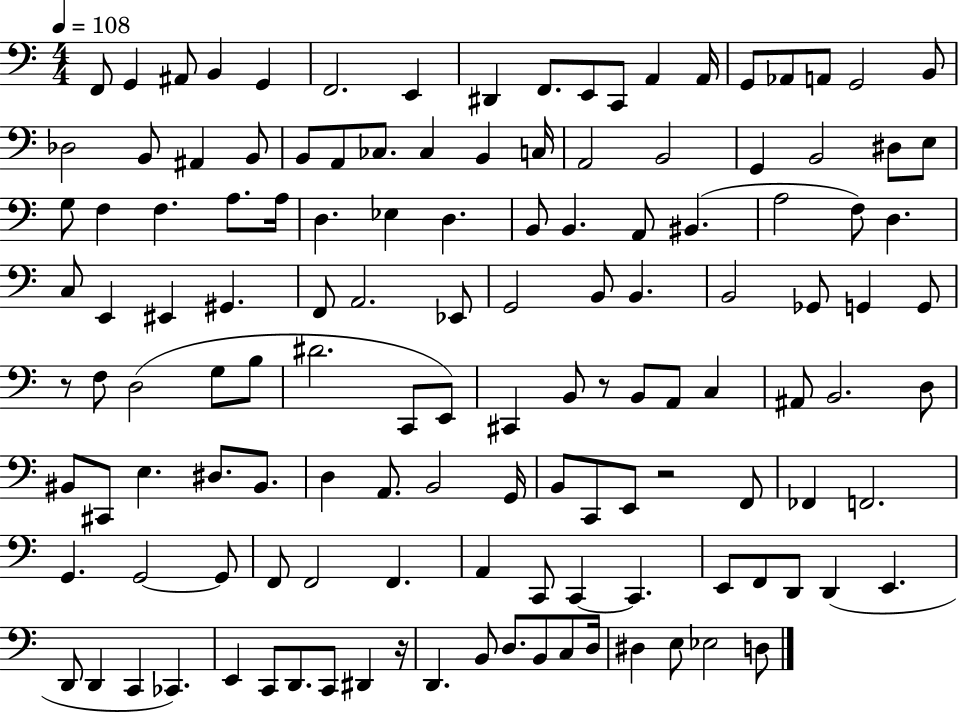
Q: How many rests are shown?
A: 4